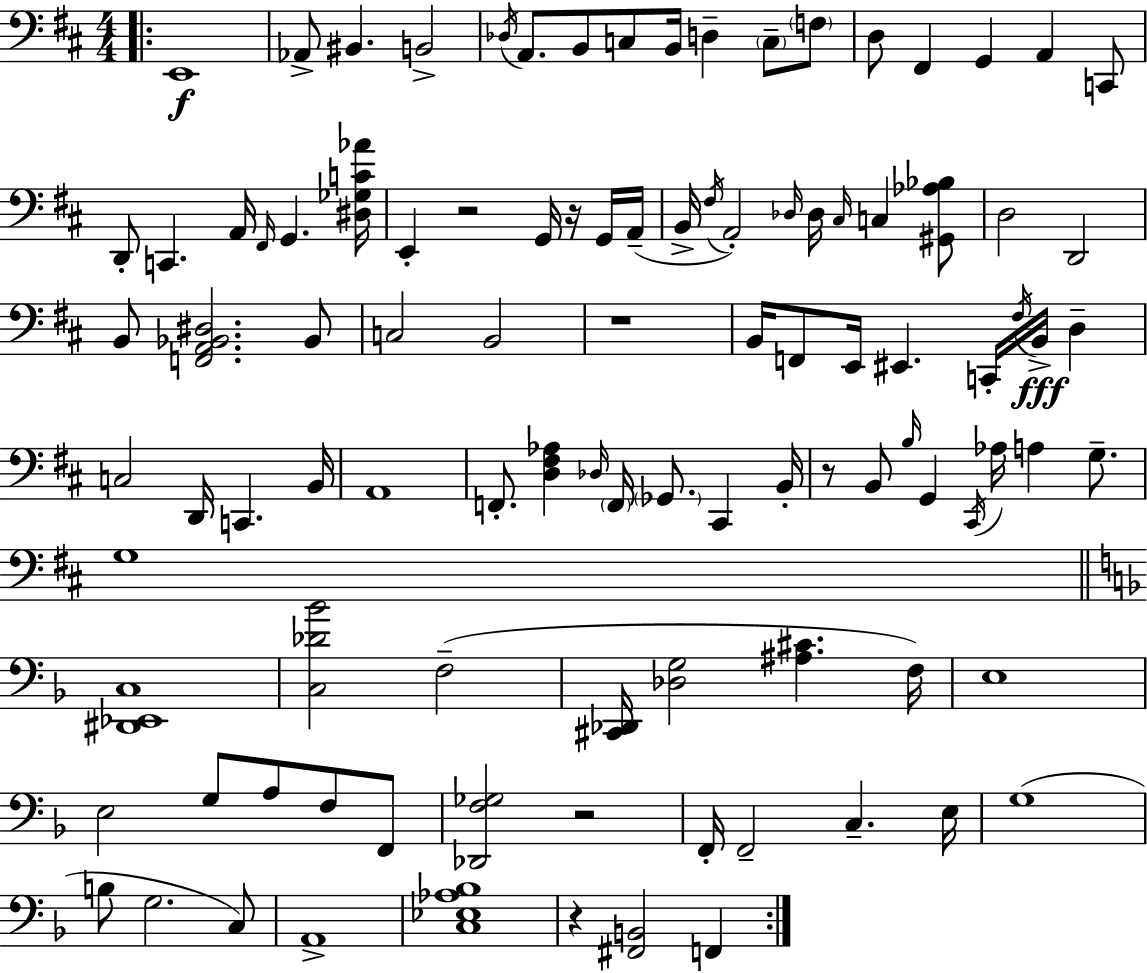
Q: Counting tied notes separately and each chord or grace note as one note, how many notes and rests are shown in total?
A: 102